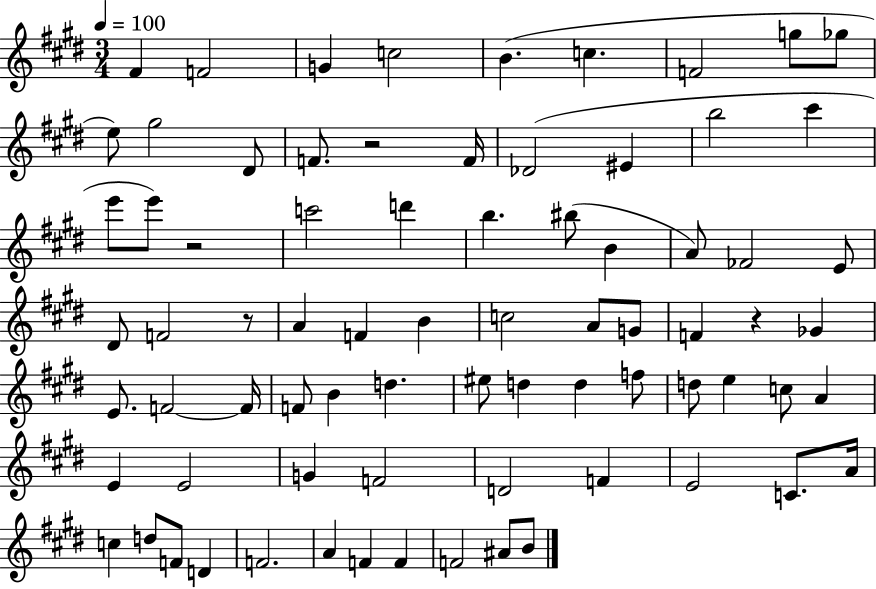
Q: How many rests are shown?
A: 4